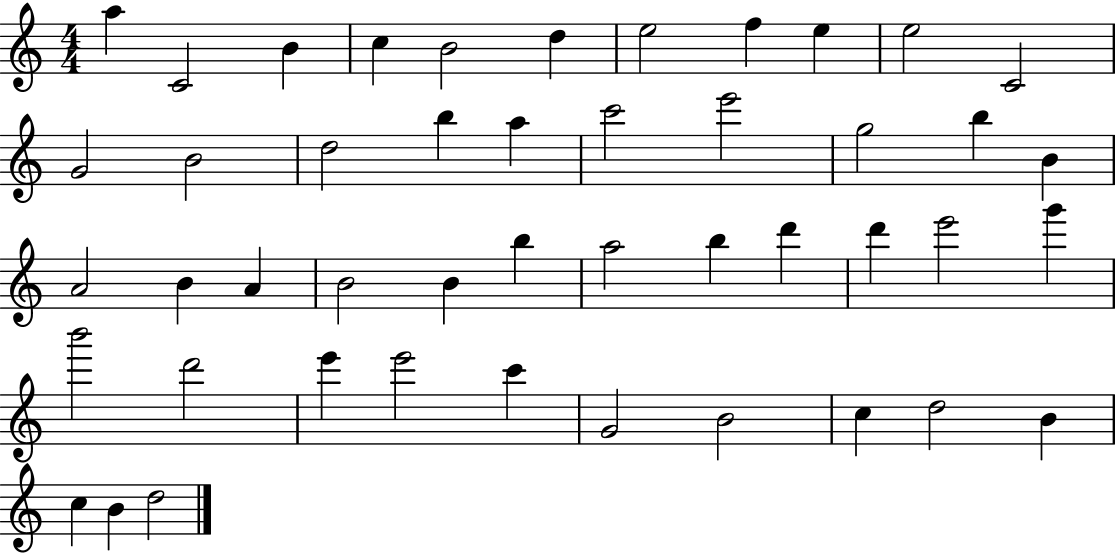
A5/q C4/h B4/q C5/q B4/h D5/q E5/h F5/q E5/q E5/h C4/h G4/h B4/h D5/h B5/q A5/q C6/h E6/h G5/h B5/q B4/q A4/h B4/q A4/q B4/h B4/q B5/q A5/h B5/q D6/q D6/q E6/h G6/q B6/h D6/h E6/q E6/h C6/q G4/h B4/h C5/q D5/h B4/q C5/q B4/q D5/h